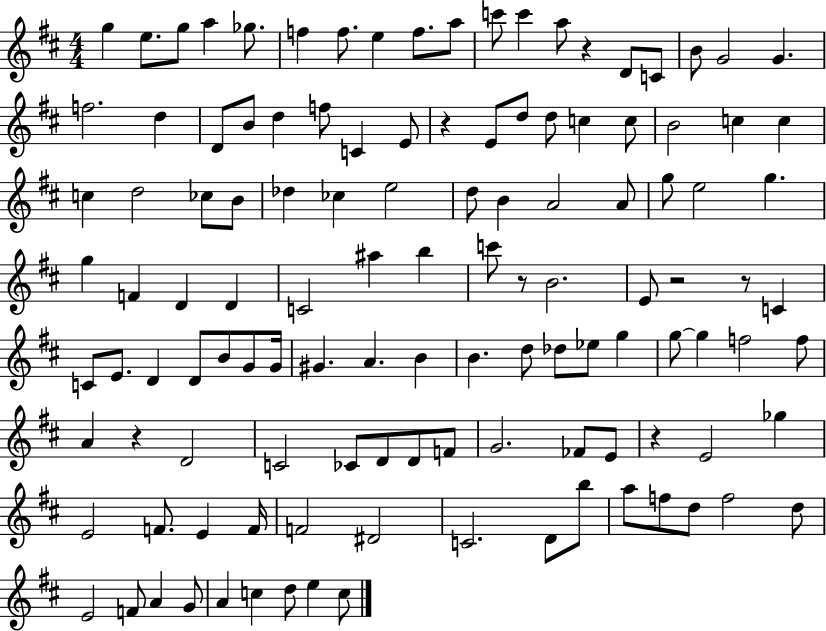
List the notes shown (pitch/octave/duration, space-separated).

G5/q E5/e. G5/e A5/q Gb5/e. F5/q F5/e. E5/q F5/e. A5/e C6/e C6/q A5/e R/q D4/e C4/e B4/e G4/h G4/q. F5/h. D5/q D4/e B4/e D5/q F5/e C4/q E4/e R/q E4/e D5/e D5/e C5/q C5/e B4/h C5/q C5/q C5/q D5/h Cb5/e B4/e Db5/q Cb5/q E5/h D5/e B4/q A4/h A4/e G5/e E5/h G5/q. G5/q F4/q D4/q D4/q C4/h A#5/q B5/q C6/e R/e B4/h. E4/e R/h R/e C4/q C4/e E4/e. D4/q D4/e B4/e G4/e G4/s G#4/q. A4/q. B4/q B4/q. D5/e Db5/e Eb5/e G5/q G5/e G5/q F5/h F5/e A4/q R/q D4/h C4/h Cb4/e D4/e D4/e F4/e G4/h. Fb4/e E4/e R/q E4/h Gb5/q E4/h F4/e. E4/q F4/s F4/h D#4/h C4/h. D4/e B5/e A5/e F5/e D5/e F5/h D5/e E4/h F4/e A4/q G4/e A4/q C5/q D5/e E5/q C5/e